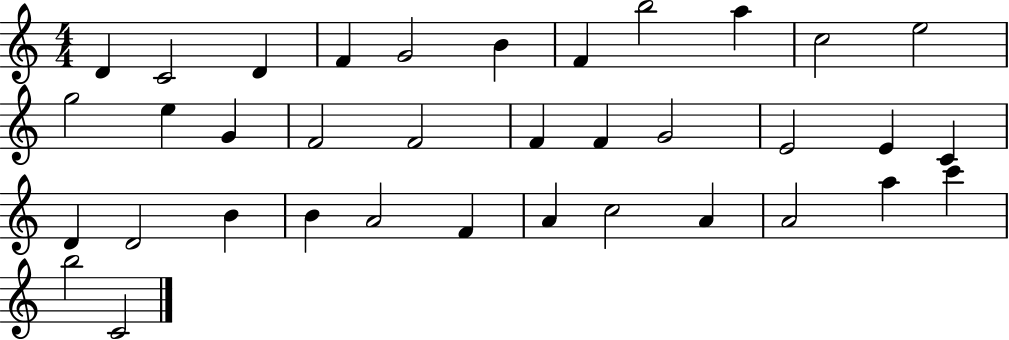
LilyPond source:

{
  \clef treble
  \numericTimeSignature
  \time 4/4
  \key c \major
  d'4 c'2 d'4 | f'4 g'2 b'4 | f'4 b''2 a''4 | c''2 e''2 | \break g''2 e''4 g'4 | f'2 f'2 | f'4 f'4 g'2 | e'2 e'4 c'4 | \break d'4 d'2 b'4 | b'4 a'2 f'4 | a'4 c''2 a'4 | a'2 a''4 c'''4 | \break b''2 c'2 | \bar "|."
}